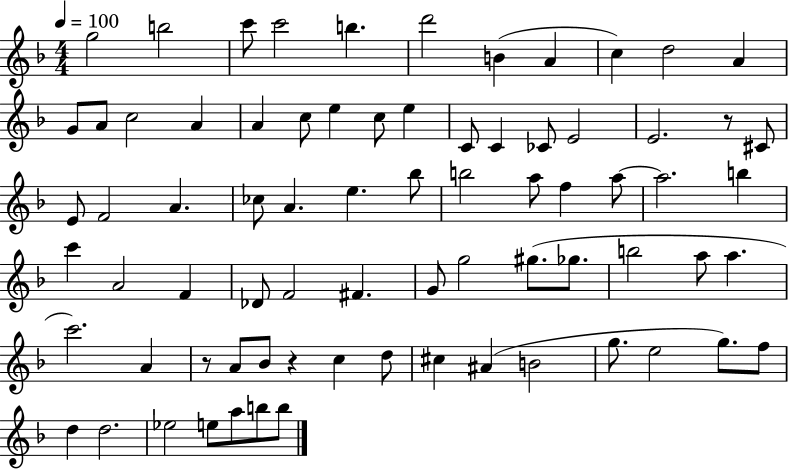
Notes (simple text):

G5/h B5/h C6/e C6/h B5/q. D6/h B4/q A4/q C5/q D5/h A4/q G4/e A4/e C5/h A4/q A4/q C5/e E5/q C5/e E5/q C4/e C4/q Cb4/e E4/h E4/h. R/e C#4/e E4/e F4/h A4/q. Cb5/e A4/q. E5/q. Bb5/e B5/h A5/e F5/q A5/e A5/h. B5/q C6/q A4/h F4/q Db4/e F4/h F#4/q. G4/e G5/h G#5/e. Gb5/e. B5/h A5/e A5/q. C6/h. A4/q R/e A4/e Bb4/e R/q C5/q D5/e C#5/q A#4/q B4/h G5/e. E5/h G5/e. F5/e D5/q D5/h. Eb5/h E5/e A5/e B5/e B5/e